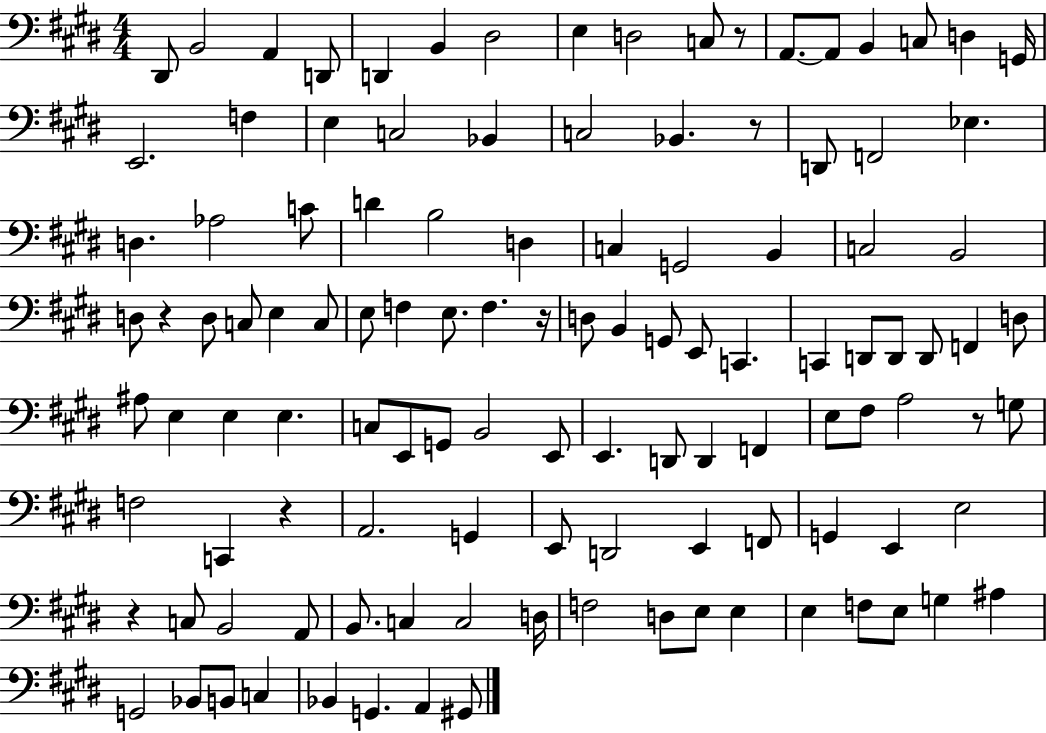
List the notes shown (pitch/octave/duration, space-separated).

D#2/e B2/h A2/q D2/e D2/q B2/q D#3/h E3/q D3/h C3/e R/e A2/e. A2/e B2/q C3/e D3/q G2/s E2/h. F3/q E3/q C3/h Bb2/q C3/h Bb2/q. R/e D2/e F2/h Eb3/q. D3/q. Ab3/h C4/e D4/q B3/h D3/q C3/q G2/h B2/q C3/h B2/h D3/e R/q D3/e C3/e E3/q C3/e E3/e F3/q E3/e. F3/q. R/s D3/e B2/q G2/e E2/e C2/q. C2/q D2/e D2/e D2/e F2/q D3/e A#3/e E3/q E3/q E3/q. C3/e E2/e G2/e B2/h E2/e E2/q. D2/e D2/q F2/q E3/e F#3/e A3/h R/e G3/e F3/h C2/q R/q A2/h. G2/q E2/e D2/h E2/q F2/e G2/q E2/q E3/h R/q C3/e B2/h A2/e B2/e. C3/q C3/h D3/s F3/h D3/e E3/e E3/q E3/q F3/e E3/e G3/q A#3/q G2/h Bb2/e B2/e C3/q Bb2/q G2/q. A2/q G#2/e